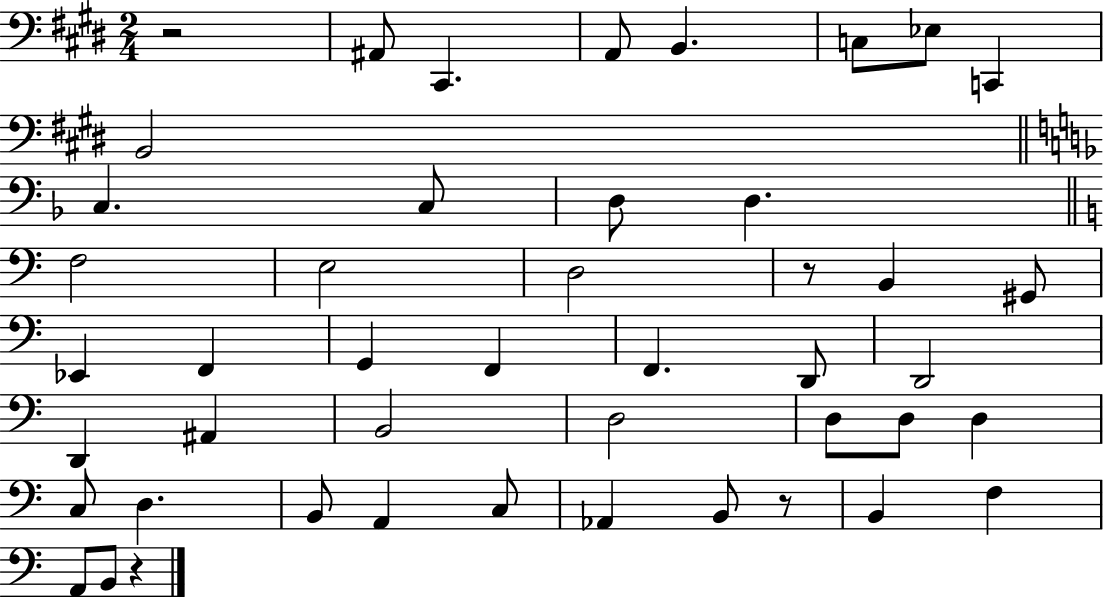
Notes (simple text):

R/h A#2/e C#2/q. A2/e B2/q. C3/e Eb3/e C2/q B2/h C3/q. C3/e D3/e D3/q. F3/h E3/h D3/h R/e B2/q G#2/e Eb2/q F2/q G2/q F2/q F2/q. D2/e D2/h D2/q A#2/q B2/h D3/h D3/e D3/e D3/q C3/e D3/q. B2/e A2/q C3/e Ab2/q B2/e R/e B2/q F3/q A2/e B2/e R/q